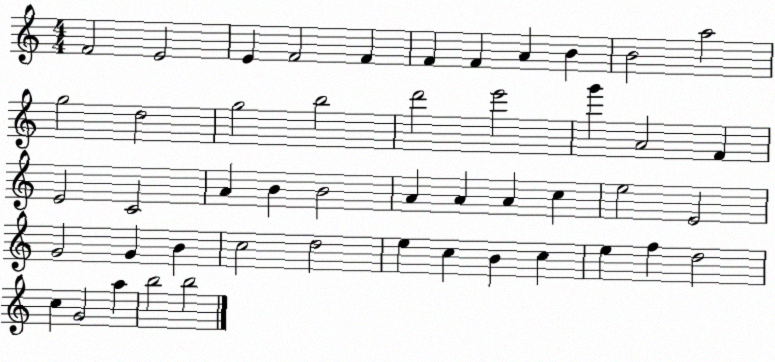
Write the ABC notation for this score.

X:1
T:
M:4/4
L:1/8
K:C
F4 E4 | E2 F4 F2 | F2 F2 A2 B2 | B4 a4 |
g4 d4 | g4 b4 | d'4 e'4 | g'2 A4 F2 |
E4 C4 | A2 B2 B4 | A2 A2 A2 c2 | e4 E4 |
G4 G2 B2 | c4 d4 | e2 c2 B2 c2 | e2 f2 d4 |
c2 G4 a2 | b4 b4 |]